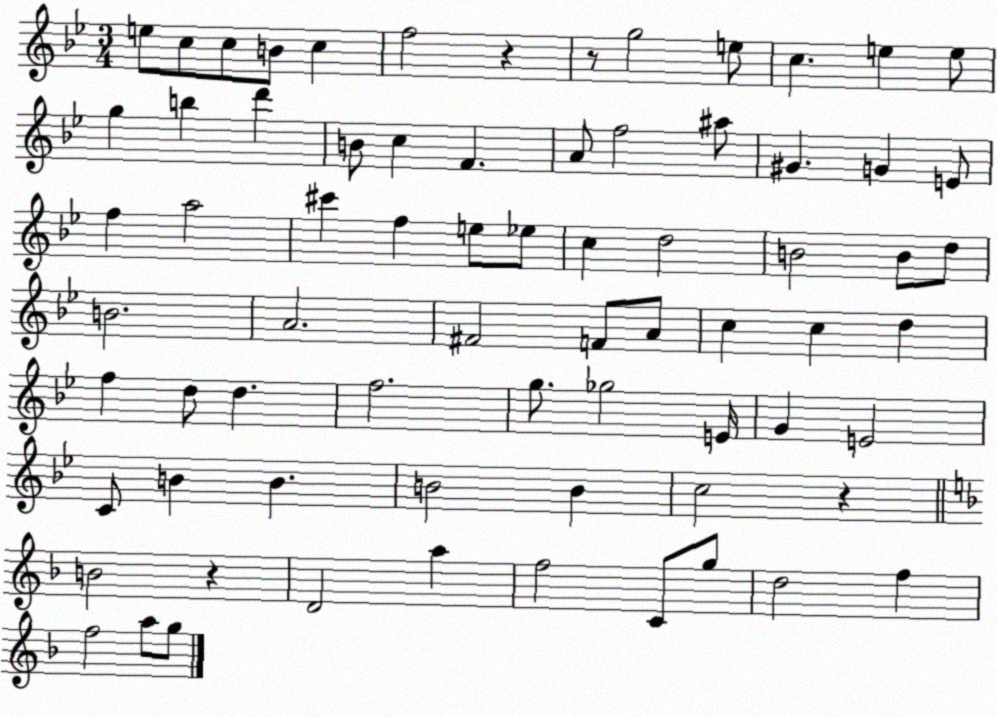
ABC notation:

X:1
T:
M:3/4
L:1/8
K:Bb
=e c c =B c2 | f4 z2 | z g4 =e | c3 =e2 =e |
g2 =b2 d'2 | =B c2 F3 | A f4 ^a | ^G3 =G2 =E |
f2 a4 | ^c'2 f2 =e _e | c2 d4 | =B4 =B d |
=B6 | A6 | ^F4 =F A | c2 c2 d2 |
f2 d d3 | f6 | g3/2 _g4 =E/2 | G2 =E4 |
C =B2 =B3 | =B4 =B2 | c4 z2 ||
K:Dm
=B4 z2 | D4 a2 | f4 C g | d4 f2 |
f4 a g |]